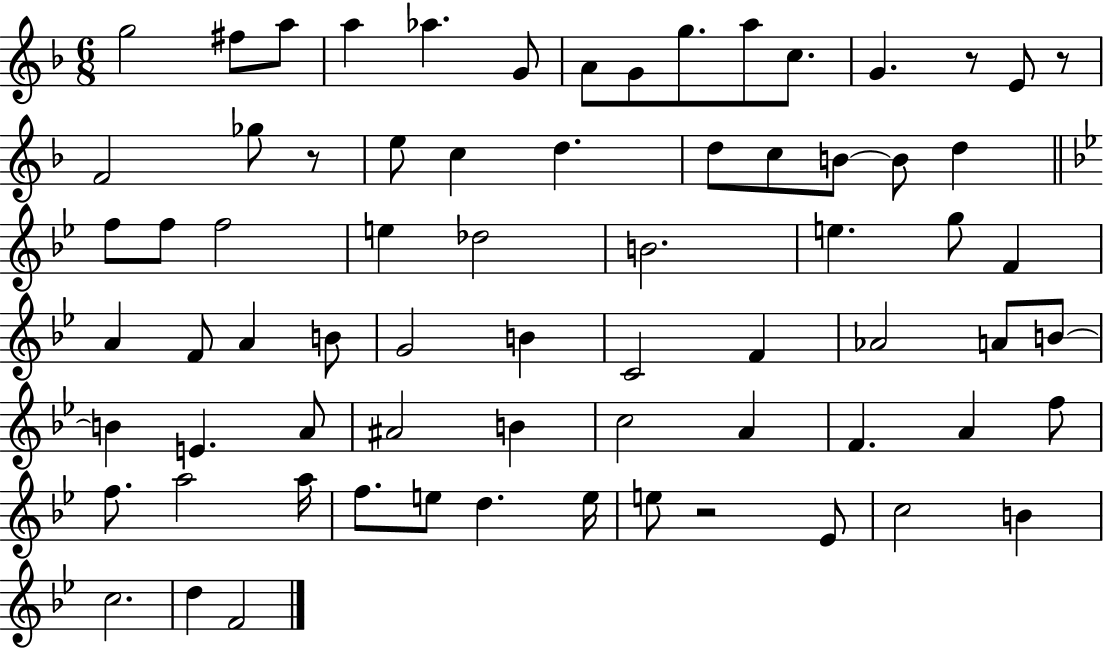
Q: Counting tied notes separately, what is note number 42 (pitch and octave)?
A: A4